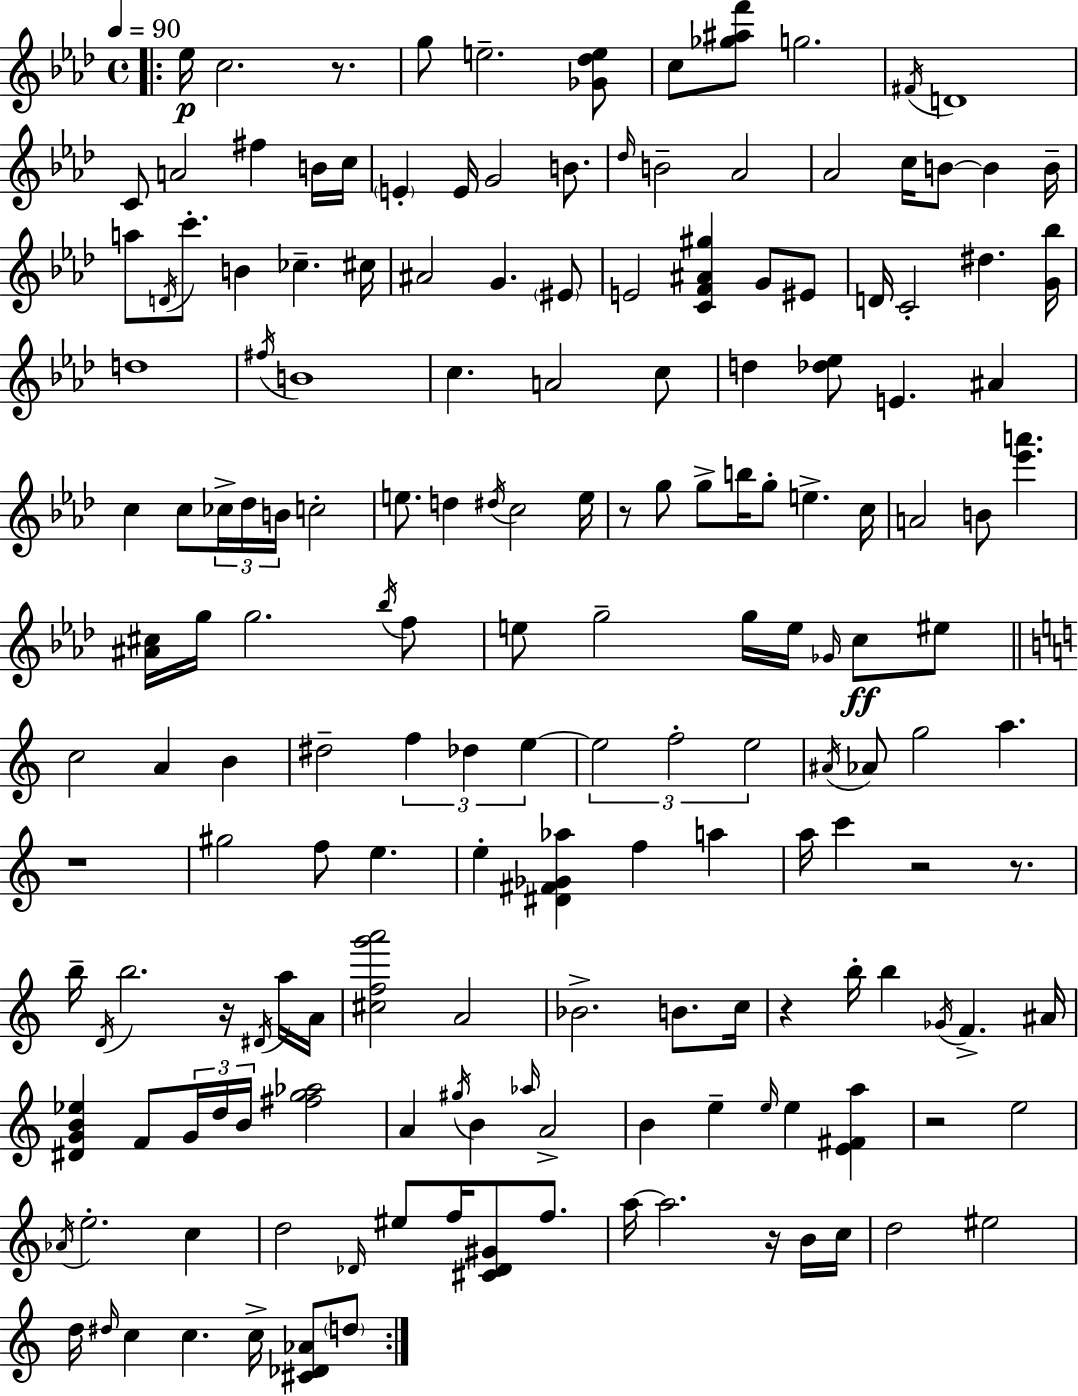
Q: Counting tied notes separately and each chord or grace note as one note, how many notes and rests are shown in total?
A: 173